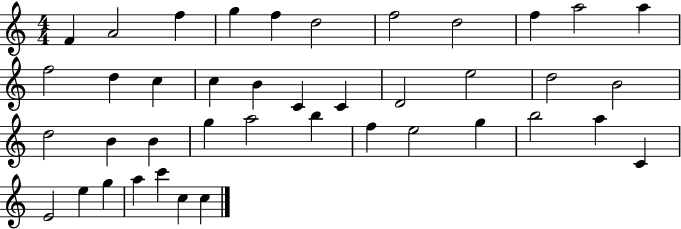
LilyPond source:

{
  \clef treble
  \numericTimeSignature
  \time 4/4
  \key c \major
  f'4 a'2 f''4 | g''4 f''4 d''2 | f''2 d''2 | f''4 a''2 a''4 | \break f''2 d''4 c''4 | c''4 b'4 c'4 c'4 | d'2 e''2 | d''2 b'2 | \break d''2 b'4 b'4 | g''4 a''2 b''4 | f''4 e''2 g''4 | b''2 a''4 c'4 | \break e'2 e''4 g''4 | a''4 c'''4 c''4 c''4 | \bar "|."
}